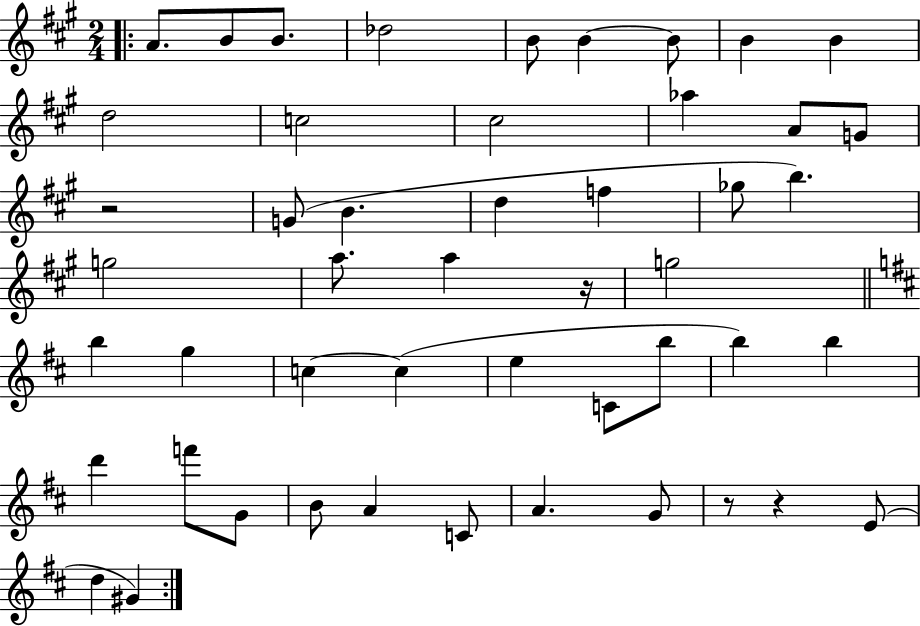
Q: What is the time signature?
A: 2/4